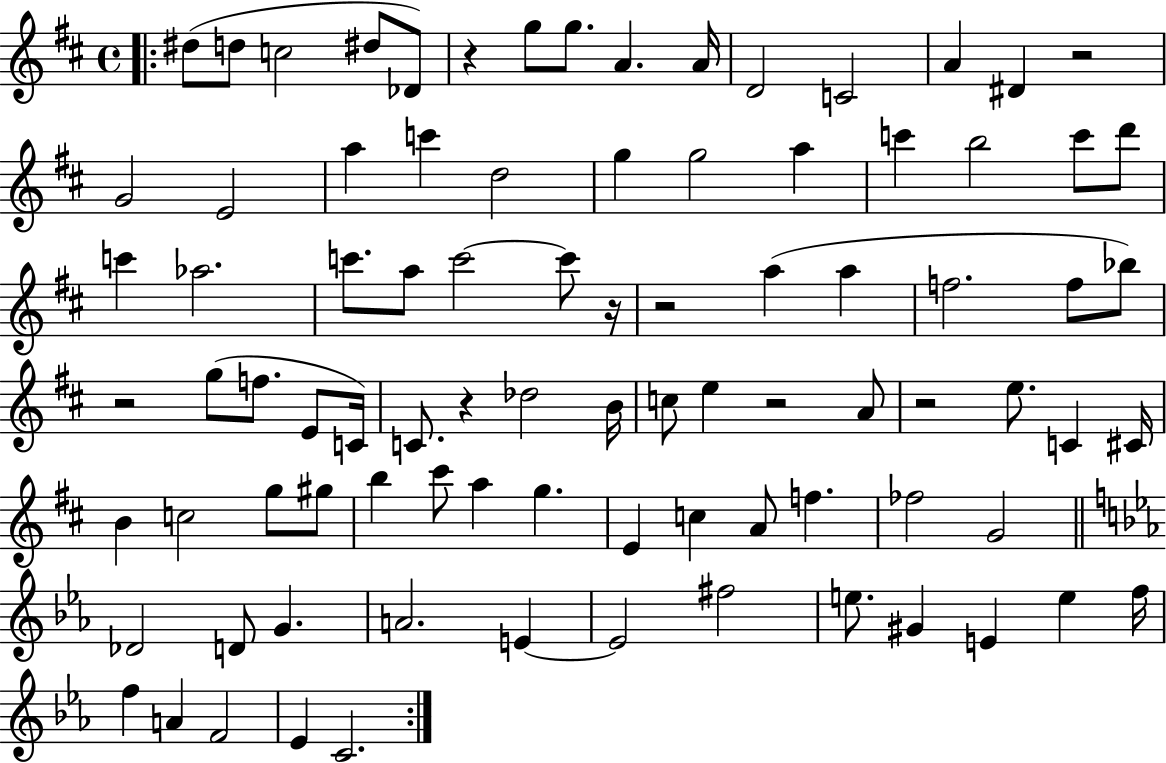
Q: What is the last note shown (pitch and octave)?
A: C4